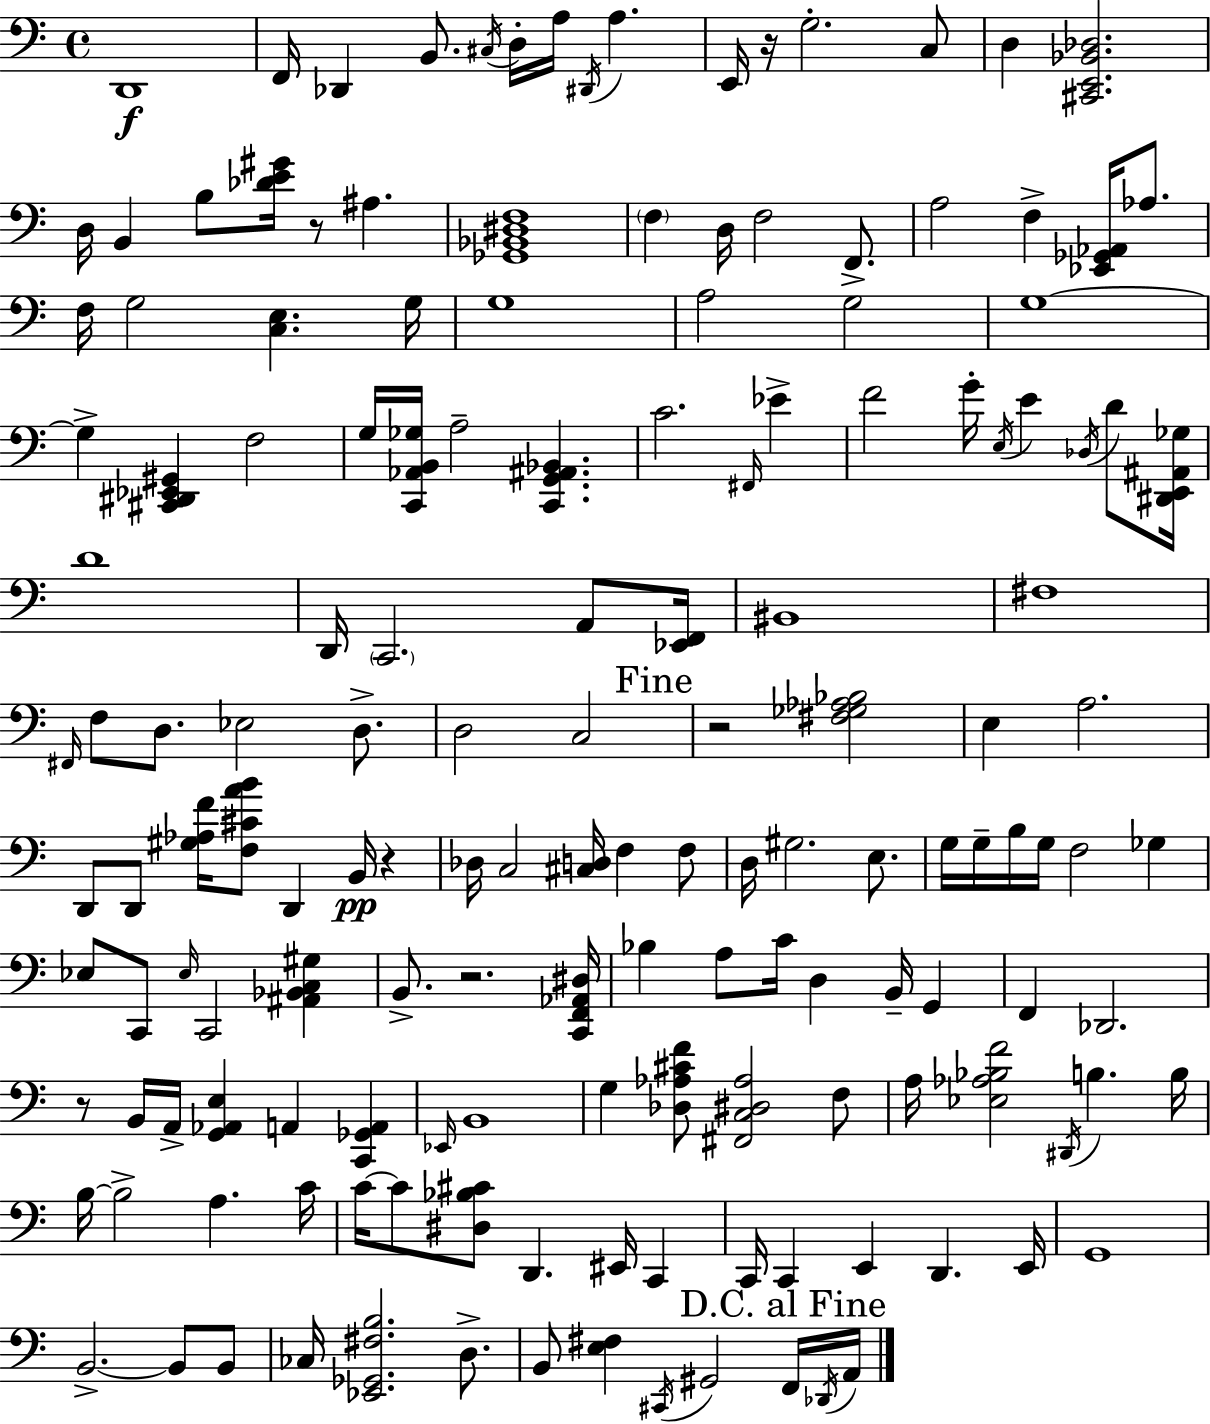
{
  \clef bass
  \time 4/4
  \defaultTimeSignature
  \key c \major
  d,1\f | f,16 des,4 b,8. \acciaccatura { cis16 } d16-. a16 \acciaccatura { dis,16 } a4. | e,16 r16 g2.-. c8 | d4 <cis, e, bes, des>2. | \break d16 b,4 b8 <des' e' gis'>16 r8 ais4. | <ges, bes, dis f>1 | \parenthesize f4 d16 f2 f,8.-> | a2 f4-> <ees, ges, aes,>16 aes8. | \break f16 g2 <c e>4. g16 | g1 | a2 g2 | g1~ | \break g4-> <cis, dis, ees, gis,>4 f2 | g16 <c, aes, b, ges>16 a2-- <c, g, ais, bes,>4. | c'2. \grace { fis,16 } ees'4-> | f'2 g'16-. \acciaccatura { e16 } e'4 \acciaccatura { des16 } d'8 <dis, e, ais, ges>16 | \break d'1 | d,16 \parenthesize c,2. a,8 <ees, f,>16 | bis,1 | fis1 | \break \grace { fis,16 } f8 d8. ees2 d8.-> | d2 c2 | \once \override Score.RehearsalMark.break-visibility = #begin-of-line-invisible \once \override Score.RehearsalMark.self-alignment-X = #RIGHT \mark "Fine" r2 <fis ges aes bes>2 | e4 a2. | \break d,8 d,8 <gis aes f'>16 <f cis' a' b'>8 d,4 b,16\pp r4 | des16 c2 <cis d>16 f4 f8 | d16 gis2. e8. | g16 g16-- b16 g16 f2 ges4 | \break ees8 c,8 \grace { ees16 } c,2 <ais, bes, c gis>4 | b,8.-> r2. <c, f, aes, dis>16 | bes4 a8 c'16 d4 b,16-- g,4 | f,4 des,2. | \break r8 b,16 a,16-> <g, aes, e>4 a,4 <c, ges, a,>4 | \grace { ees,16 } b,1 | g4 <des aes cis' f'>8 <fis, c dis aes>2 f8 | a16 <ees aes bes f'>2 \acciaccatura { dis,16 } b4. b16 | \break b16~ b2-> a4. c'16 | c'16~ c'8 <dis bes cis'>8 d,4. eis,16 c,4 | c,16 c,4 e,4 d,4. e,16 | g,1 | \break b,2.->~ b,8 b,8 | ces16 <ees, ges, fis b>2. d8.-> | b,8 <e fis>4 \acciaccatura { cis,16 } gis,2 f,16 \acciaccatura { des,16 } a,16 | \once \override Score.RehearsalMark.break-visibility = #begin-of-line-invisible \once \override Score.RehearsalMark.self-alignment-X = #RIGHT \mark "D.C. al Fine" \bar "|."
}